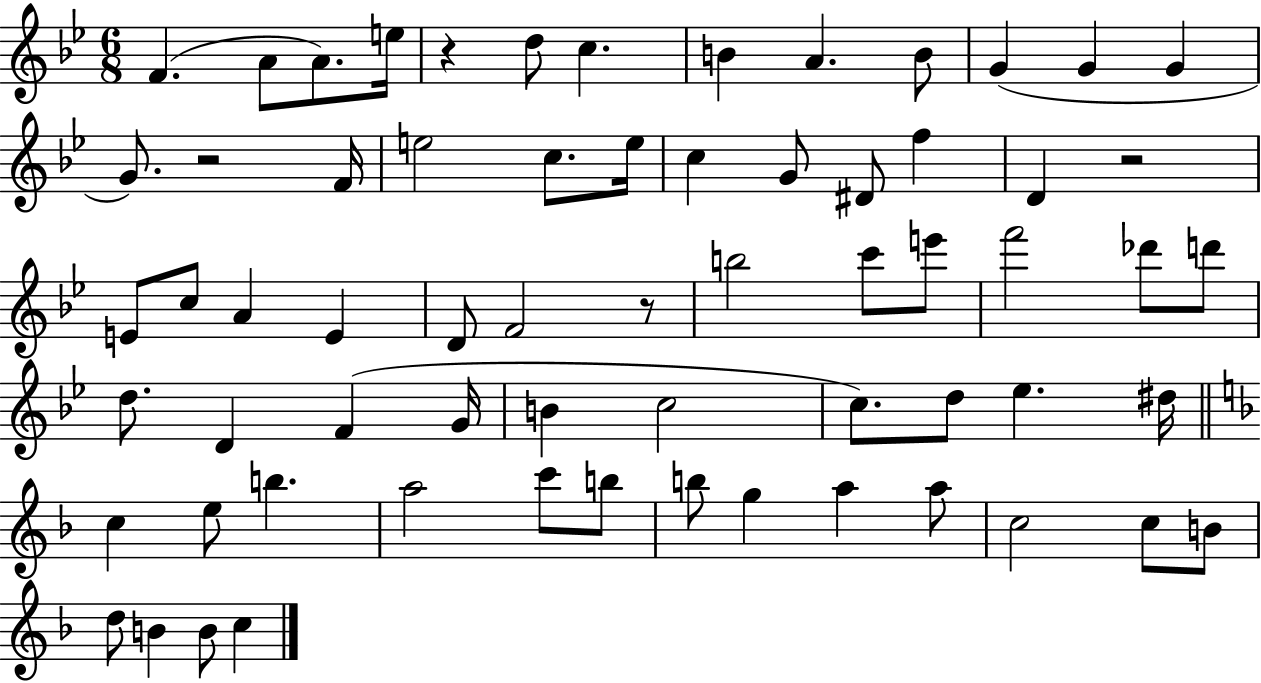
F4/q. A4/e A4/e. E5/s R/q D5/e C5/q. B4/q A4/q. B4/e G4/q G4/q G4/q G4/e. R/h F4/s E5/h C5/e. E5/s C5/q G4/e D#4/e F5/q D4/q R/h E4/e C5/e A4/q E4/q D4/e F4/h R/e B5/h C6/e E6/e F6/h Db6/e D6/e D5/e. D4/q F4/q G4/s B4/q C5/h C5/e. D5/e Eb5/q. D#5/s C5/q E5/e B5/q. A5/h C6/e B5/e B5/e G5/q A5/q A5/e C5/h C5/e B4/e D5/e B4/q B4/e C5/q